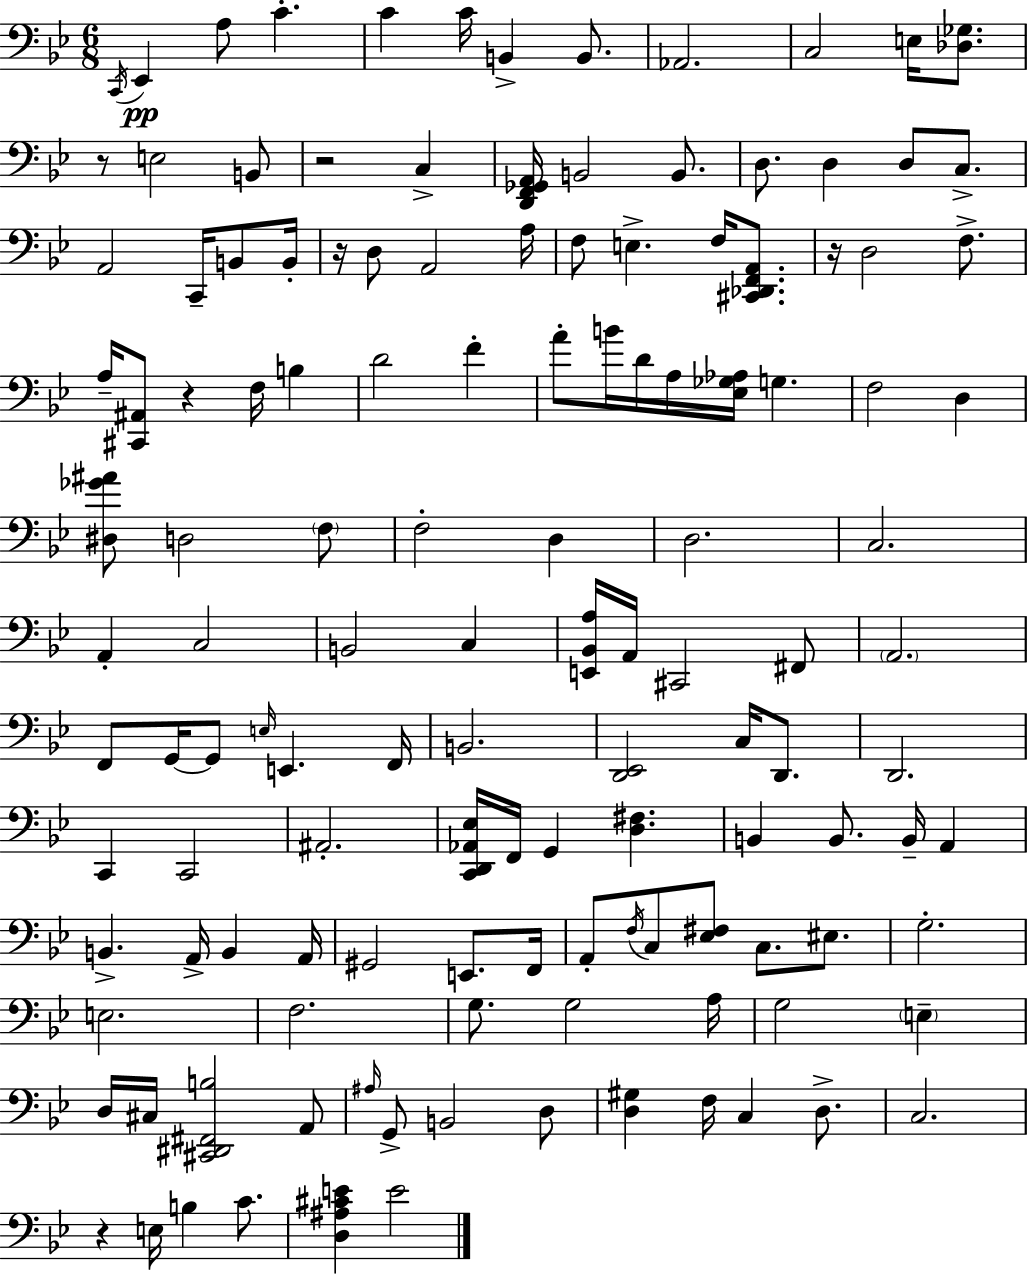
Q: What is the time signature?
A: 6/8